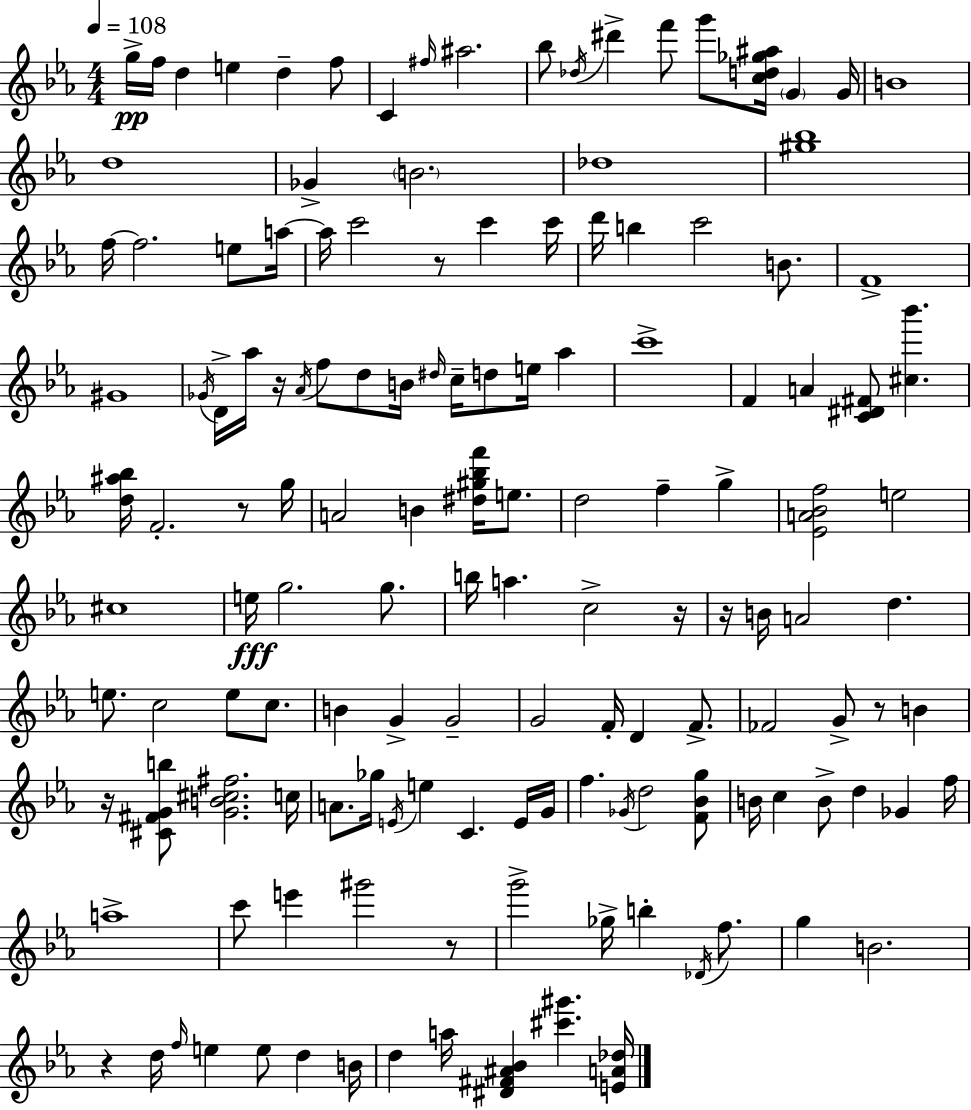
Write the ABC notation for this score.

X:1
T:
M:4/4
L:1/8
Q:1/4=108
K:Eb
!pp!!accent!g/2 f/2 d2 =e2 !tenuto!d2 f | C2 {^f/2} ^a6 | b {/_d/2} !accent!^d'2 f' g' [c=d_g^a]/2 =G2 =G/2 | =B8 |
d8 | !accent!_G2 =B6 | _d8 | [^gb]8 |
f/2- f6 =e =a/2- | =a/2 c'4 z c'2 c'/2 | d'/2 =b2 c'4 =B3/2 | !accent!F8 |
^G8 | {/_G/2} !accent!D/2 a/2 z/2 {/A/2} f d =B/2 {^d/2} !tenuto!c/2 =d =e/2 a2 | !accent!c'8 | F2 =A2 [C^D^F] [^cb']3 |
[d^ab]/2 .F6 z g/2 | =A4 =B2 [^d^g_bf']/2 =e3/2 | d4 !tenuto!f2 !accent!g2 | [E=ABf]4 =e4 |
^c8 | !fff!=e/2 g6 g3/2 | =b/2 =a3 !accent!c4 z/2 | z/2 =B/2 =A4 d3 |
=e3/2 c4 =e c3/2 | =B2 !accent!G2 !tenuto!G4 | G4 .F/2 D2 !accent!F3/2 | _F4 !accent!G z =B2 |
z/2 [^C^FG=b] [G=B^c^f]6 =c/2 | =A3/2 _g/2 {/=E/2} =e2 C3 =E/2 =G/2 | f3 {/_G/2} d4 [FB=g] | =B/2 c2 !accent!=B d2 _G2 f/2 |
!accent!=a8 | c' =e'2 ^g'4 z | !accent!g'4 !accent!_g/2 .=b2 {/_D/2} f3/2 | g2 =B6 |
z2 d/2 {f/2} =e2 =e d2 =B/2 | d2 =a/2 [^D^F^AB]2 [^c'^g']3 [=E=A_d]/2 |]